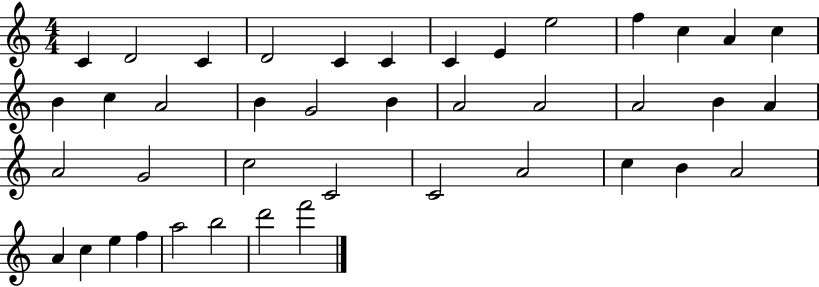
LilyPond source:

{
  \clef treble
  \numericTimeSignature
  \time 4/4
  \key c \major
  c'4 d'2 c'4 | d'2 c'4 c'4 | c'4 e'4 e''2 | f''4 c''4 a'4 c''4 | \break b'4 c''4 a'2 | b'4 g'2 b'4 | a'2 a'2 | a'2 b'4 a'4 | \break a'2 g'2 | c''2 c'2 | c'2 a'2 | c''4 b'4 a'2 | \break a'4 c''4 e''4 f''4 | a''2 b''2 | d'''2 f'''2 | \bar "|."
}